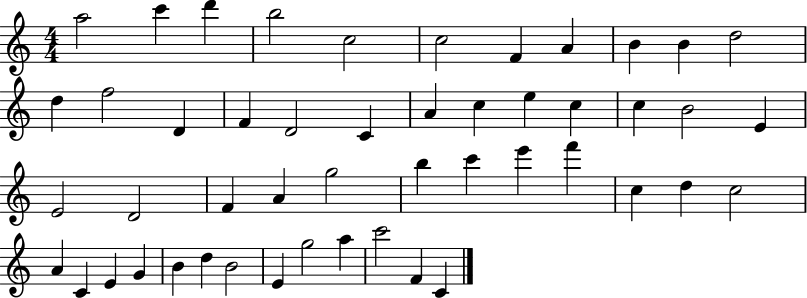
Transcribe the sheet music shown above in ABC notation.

X:1
T:
M:4/4
L:1/8
K:C
a4 c'2 d'2 | b4 c4 | c4 F2 A2 | B2 B2 d4 |
d2 f4 D2 | F2 D4 C2 | A2 c2 e2 c2 | c2 B4 E2 |
E4 D4 | F2 A2 g4 | b2 c'2 e'2 f'2 | c2 d2 c4 |
A2 C2 E2 G2 | B2 d2 B4 | E2 g4 a2 | c'4 F2 C2 |]